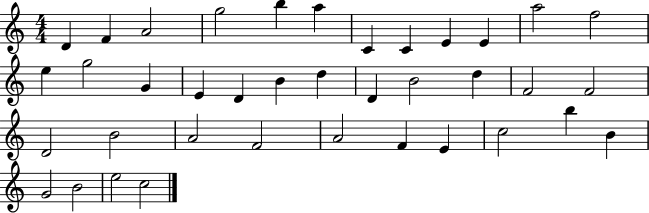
{
  \clef treble
  \numericTimeSignature
  \time 4/4
  \key c \major
  d'4 f'4 a'2 | g''2 b''4 a''4 | c'4 c'4 e'4 e'4 | a''2 f''2 | \break e''4 g''2 g'4 | e'4 d'4 b'4 d''4 | d'4 b'2 d''4 | f'2 f'2 | \break d'2 b'2 | a'2 f'2 | a'2 f'4 e'4 | c''2 b''4 b'4 | \break g'2 b'2 | e''2 c''2 | \bar "|."
}